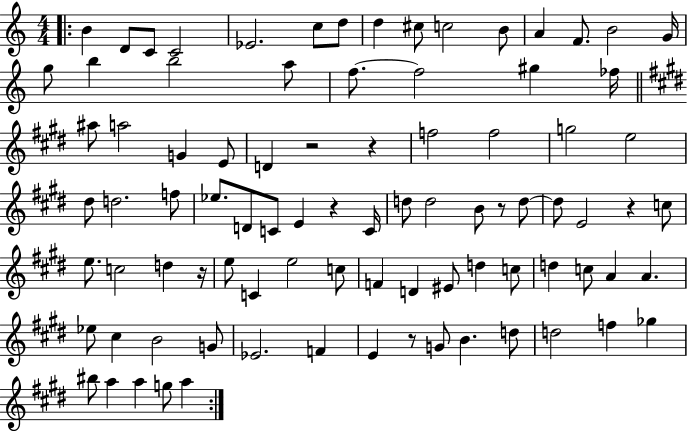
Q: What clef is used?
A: treble